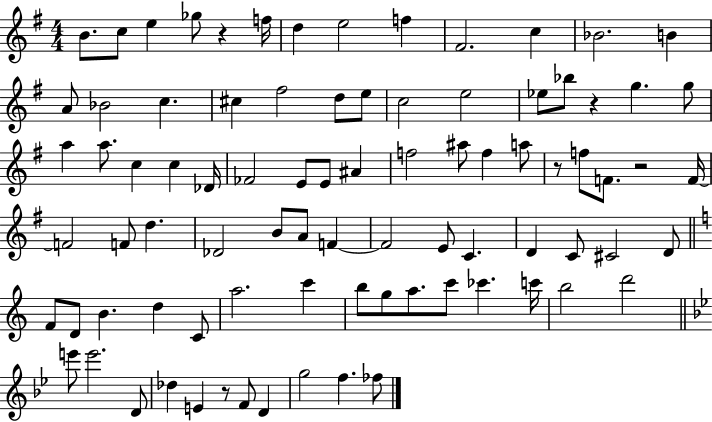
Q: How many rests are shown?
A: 5